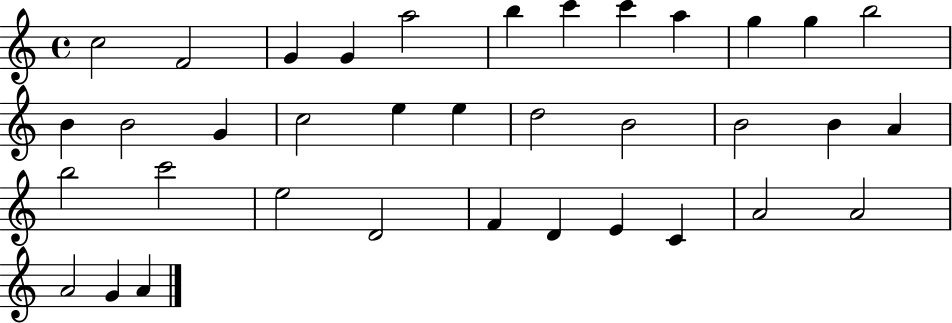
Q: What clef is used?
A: treble